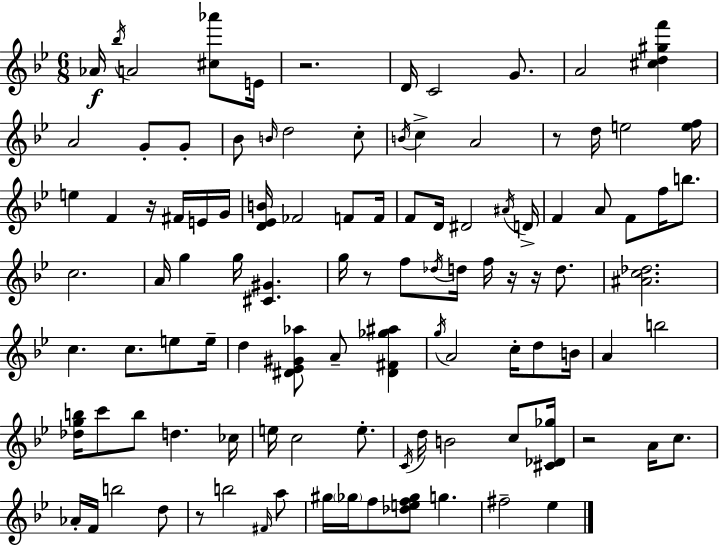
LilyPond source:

{
  \clef treble
  \numericTimeSignature
  \time 6/8
  \key bes \major
  aes'16\f \acciaccatura { bes''16 } a'2 <cis'' aes'''>8 e'16 | r2. | d'16 c'2 g'8. | a'2 <cis'' d'' gis'' f'''>4 | \break a'2 g'8-. g'8-. | bes'8 \grace { b'16 } d''2 c''8-. | \acciaccatura { b'16 } c''4-> a'2 | r8 d''16 e''2 <e'' f''>16 | \break e''4 f'4 r16 fis'16 e'16 g'16 | <d' ees' b'>16 fes'2 f'8 f'16 | f'8 d'16 dis'2 \acciaccatura { ais'16 } d'16-> | f'4 a'8 f'8 f''16 b''8. | \break c''2. | a'16 g''4 g''16 <cis' gis'>4. | g''16 r8 f''8 \acciaccatura { des''16 } d''16 f''16 r16 r16 d''8. | <ais' c'' des''>2. | \break c''4. c''8. e''8 e''16-- | d''4 <dis' ees' gis' aes''>8 a'8-- <dis' fis' ges'' ais''>4 | \acciaccatura { g''16 } a'2 c''16-. d''8 b'16 | a'4 b''2 | \break <des'' g'' b''>16 c'''8 b''8 d''4. ces''16 | e''16 c''2 e''8.-. | \acciaccatura { c'16 } d''16 b'2 c''8 <cis' des' ges''>16 | r2 a'16 c''8. | \break aes'16-. f'16 b''2 d''8 | r8 b''2 \grace { fis'16 } a''8 | gis''16 \parenthesize ges''16 f''8 <des'' e'' f'' ges''>8 g''4. | fis''2-- ees''4 | \break \bar "|."
}